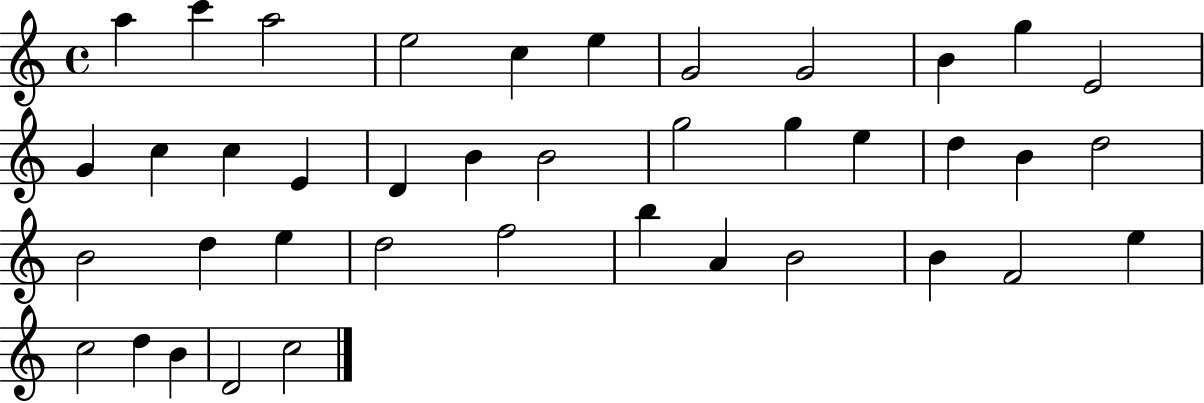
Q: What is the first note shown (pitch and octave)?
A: A5